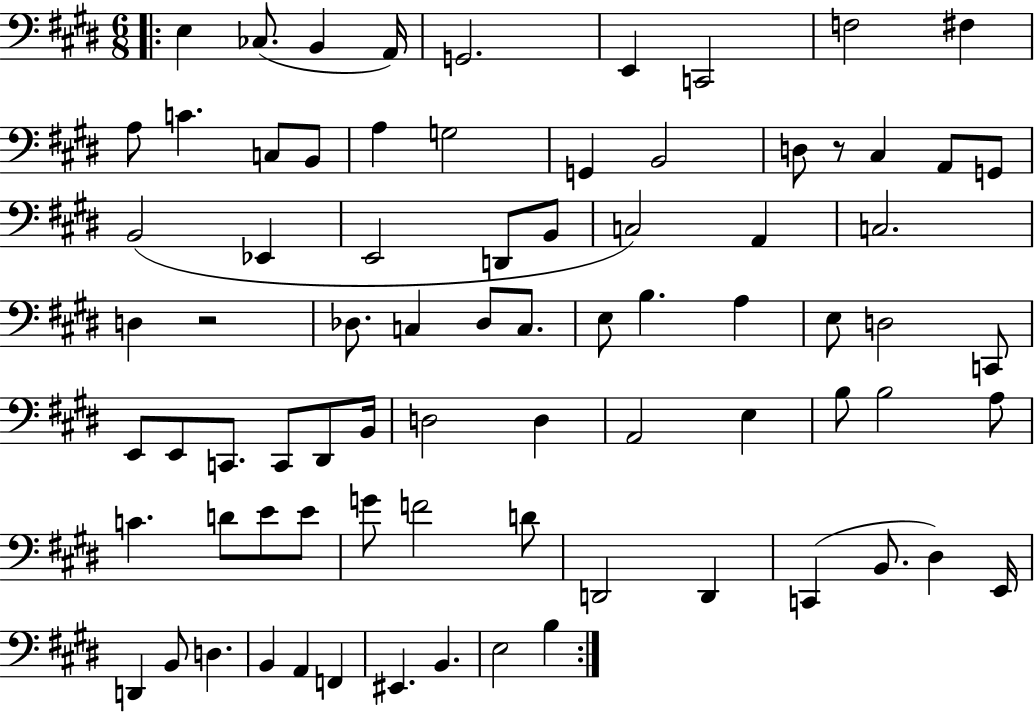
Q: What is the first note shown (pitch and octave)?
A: E3